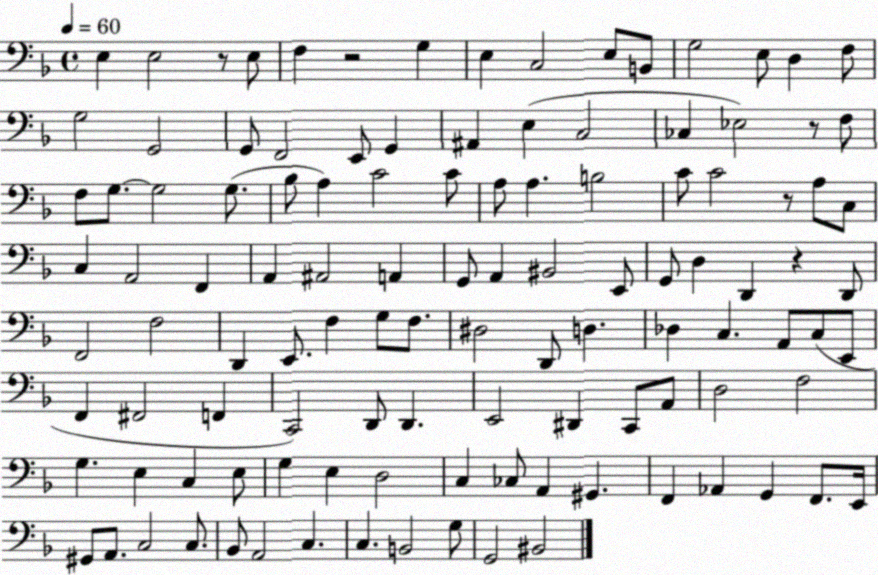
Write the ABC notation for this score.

X:1
T:
M:C
L:1/8
Q:1/4=60
K:F clef=bass
E,2 E,4 z E, | F,2 z4 G,2 | E,2 C,4 E, =B,, | G,4 E, D,2 F, |
G,4 G,,4 | G,, F,,4 E,, G,,2 | ^A,,2 (E,2 C,4 | _C,2 _E,4) z F, |
F, G,3/2- G,4 (G,3/2 | B, A,2) C4 C | A, A,3 =B,4 | C C4 z A, C, |
C,2 A,,4 F,,2 | A,,2 ^A,,4 =A,,2 | G,, A,,2 ^B,,4 E,, | G,, D,2 D,,2 z2 D,, |
F,,4 F,4 | D,,2 E,,3/2 F,2 G, F,3/2 | ^D,4 =D,, =D,3 | _D,2 C,3 A,, (C, E,, |
F,,2 ^F,,4 =F,,2 | C,,4) D,, D,,3 | E,,4 ^D,,2 C,, A,, | D,4 F,4 |
G,3 E,2 C,2 E, | G,2 E,2 D,4 | C,2 _C, A,,2 ^G,,3 | F,,2 _A,,2 G,,2 F,,3/2 E,,/2 |
^G,, A,,3/2 C,4 C,3/2 | B,, A,,4 C,3 | C,3 =B,,4 G, | G,,4 ^B,,4 |]